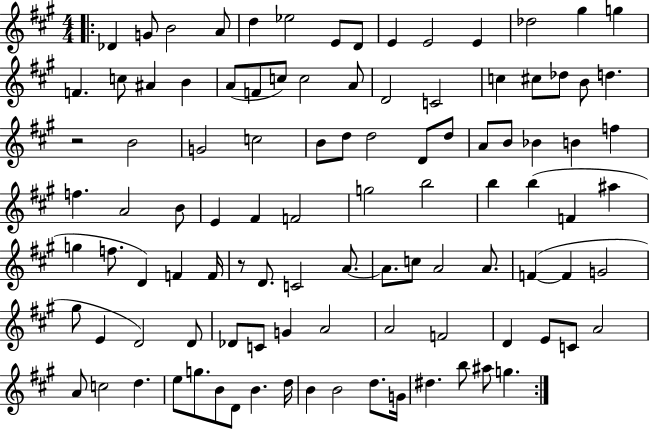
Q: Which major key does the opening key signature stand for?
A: A major